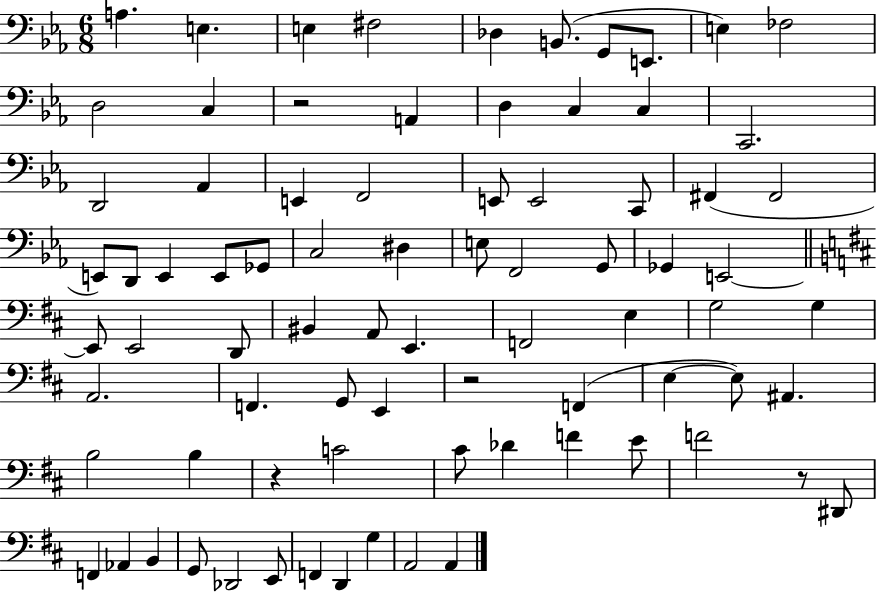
{
  \clef bass
  \numericTimeSignature
  \time 6/8
  \key ees \major
  a4. e4. | e4 fis2 | des4 b,8.( g,8 e,8. | e4) fes2 | \break d2 c4 | r2 a,4 | d4 c4 c4 | c,2. | \break d,2 aes,4 | e,4 f,2 | e,8 e,2 c,8 | fis,4( fis,2 | \break e,8) d,8 e,4 e,8 ges,8 | c2 dis4 | e8 f,2 g,8 | ges,4 e,2~ | \break \bar "||" \break \key d \major e,8 e,2 d,8 | bis,4 a,8 e,4. | f,2 e4 | g2 g4 | \break a,2. | f,4. g,8 e,4 | r2 f,4( | e4~ e8) ais,4. | \break b2 b4 | r4 c'2 | cis'8 des'4 f'4 e'8 | f'2 r8 dis,8 | \break f,4 aes,4 b,4 | g,8 des,2 e,8 | f,4 d,4 g4 | a,2 a,4 | \break \bar "|."
}